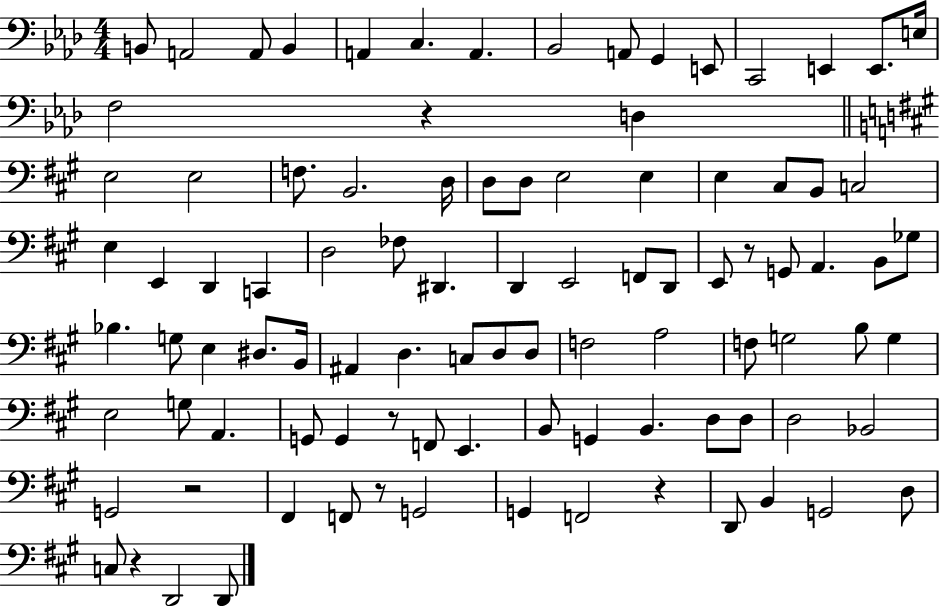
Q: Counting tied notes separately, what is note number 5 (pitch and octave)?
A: A2